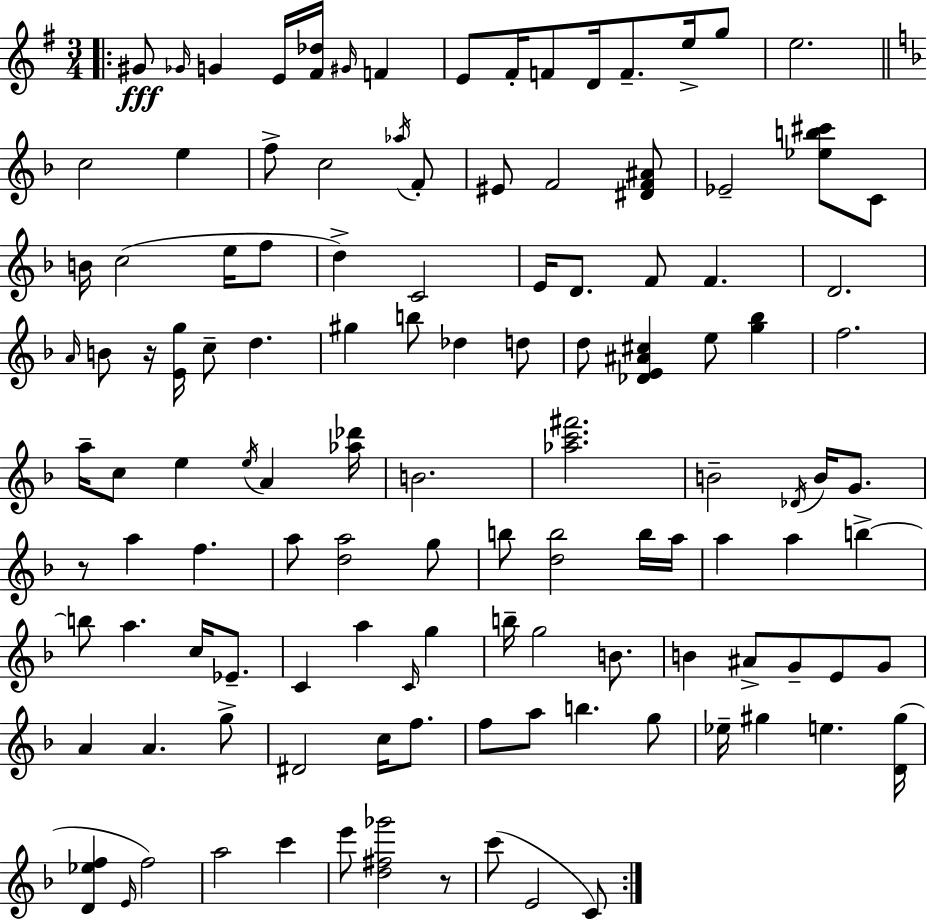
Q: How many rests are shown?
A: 3